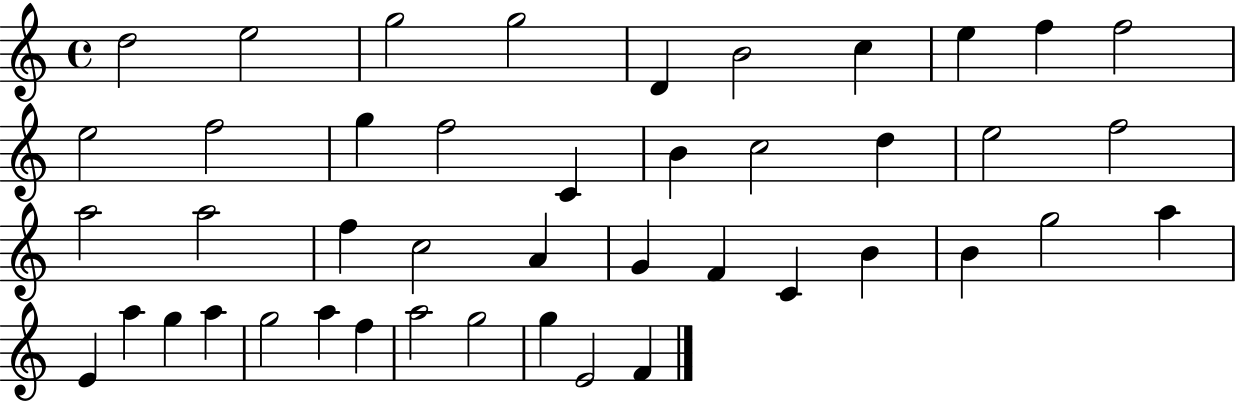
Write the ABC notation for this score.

X:1
T:
M:C
L:1/8
K:C
d4 e4 | g4 g4 | D2 B4 c2 | e2 f2 f4 |
e4 f4 | g2 f4 C2 | B2 c4 d2 | e4 f4 |
a4 a4 | f2 c4 A2 | G2 F2 C2 B2 | B2 g4 a2 |
E2 a2 g2 a2 | g4 a2 f2 | a4 g4 | g2 E4 F2 |]